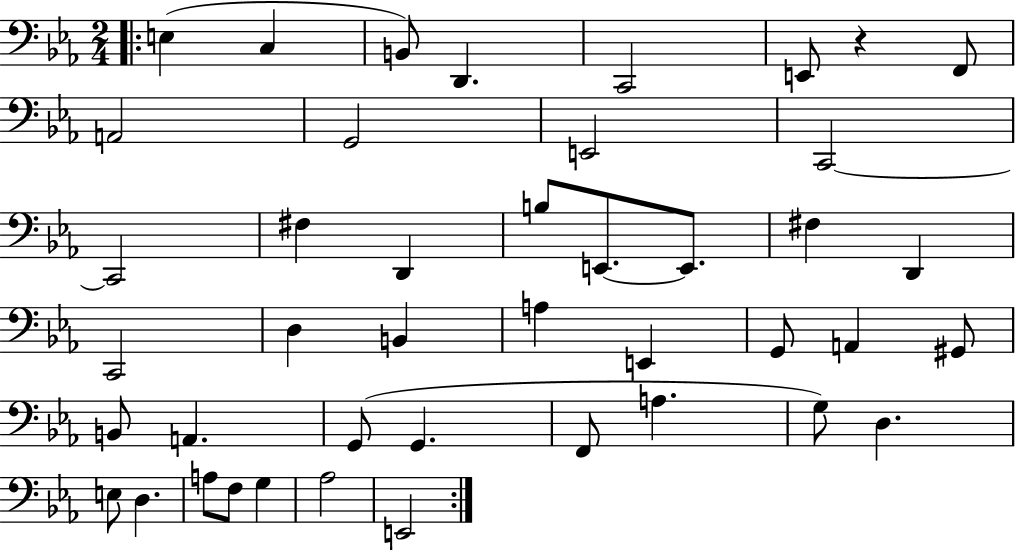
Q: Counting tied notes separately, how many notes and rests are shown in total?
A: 43